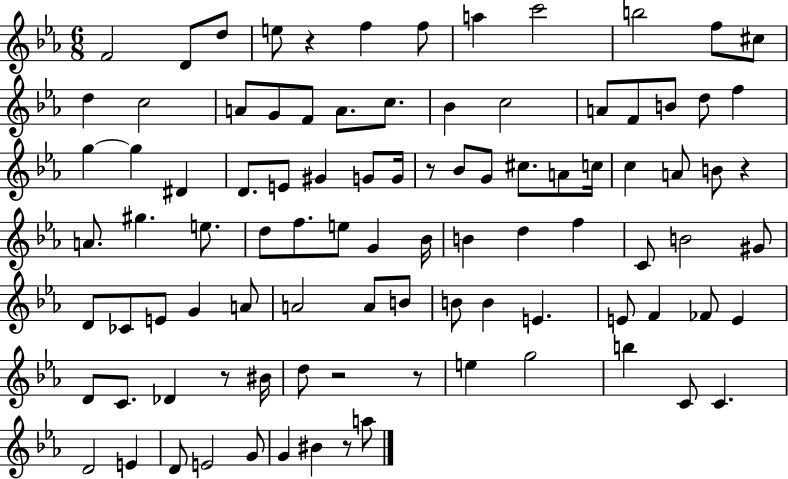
F4/h D4/e D5/e E5/e R/q F5/q F5/e A5/q C6/h B5/h F5/e C#5/e D5/q C5/h A4/e G4/e F4/e A4/e. C5/e. Bb4/q C5/h A4/e F4/e B4/e D5/e F5/q G5/q G5/q D#4/q D4/e. E4/e G#4/q G4/e G4/s R/e Bb4/e G4/e C#5/e. A4/e C5/s C5/q A4/e B4/e R/q A4/e. G#5/q. E5/e. D5/e F5/e. E5/e G4/q Bb4/s B4/q D5/q F5/q C4/e B4/h G#4/e D4/e Cb4/e E4/e G4/q A4/e A4/h A4/e B4/e B4/e B4/q E4/q. E4/e F4/q Fb4/e E4/q D4/e C4/e. Db4/q R/e B#4/s D5/e R/h R/e E5/q G5/h B5/q C4/e C4/q. D4/h E4/q D4/e E4/h G4/e G4/q B#4/q R/e A5/e